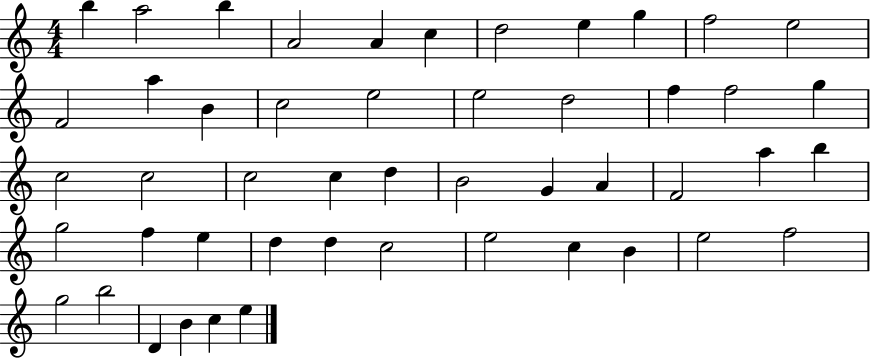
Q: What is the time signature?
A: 4/4